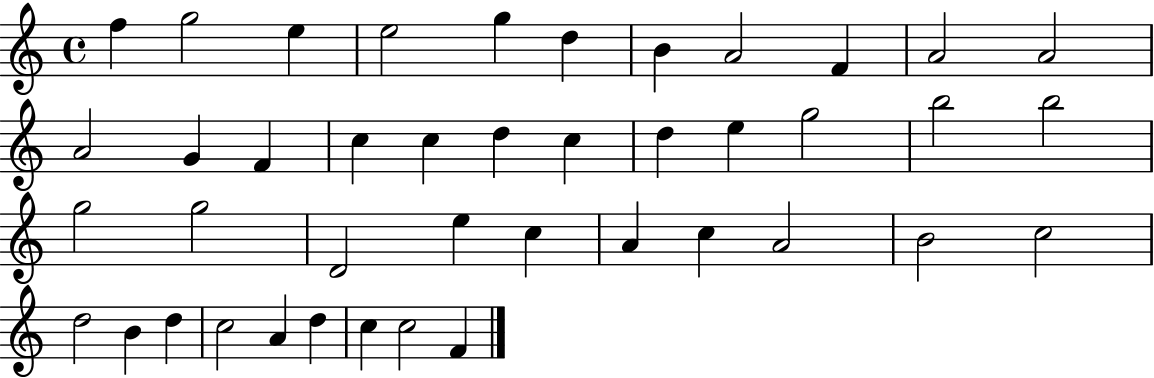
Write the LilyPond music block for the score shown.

{
  \clef treble
  \time 4/4
  \defaultTimeSignature
  \key c \major
  f''4 g''2 e''4 | e''2 g''4 d''4 | b'4 a'2 f'4 | a'2 a'2 | \break a'2 g'4 f'4 | c''4 c''4 d''4 c''4 | d''4 e''4 g''2 | b''2 b''2 | \break g''2 g''2 | d'2 e''4 c''4 | a'4 c''4 a'2 | b'2 c''2 | \break d''2 b'4 d''4 | c''2 a'4 d''4 | c''4 c''2 f'4 | \bar "|."
}